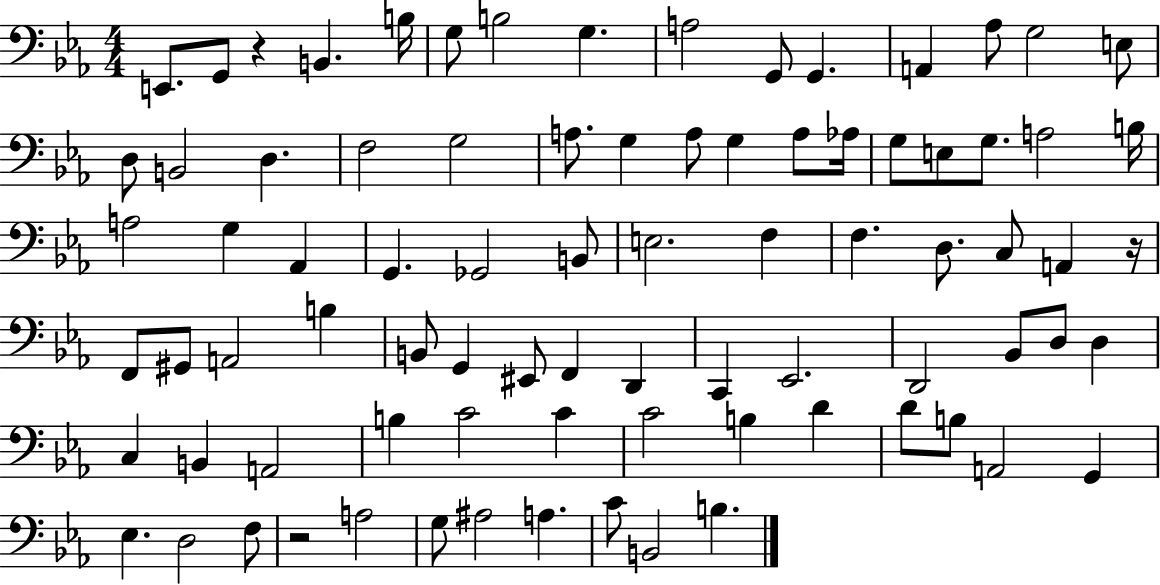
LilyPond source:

{
  \clef bass
  \numericTimeSignature
  \time 4/4
  \key ees \major
  e,8. g,8 r4 b,4. b16 | g8 b2 g4. | a2 g,8 g,4. | a,4 aes8 g2 e8 | \break d8 b,2 d4. | f2 g2 | a8. g4 a8 g4 a8 aes16 | g8 e8 g8. a2 b16 | \break a2 g4 aes,4 | g,4. ges,2 b,8 | e2. f4 | f4. d8. c8 a,4 r16 | \break f,8 gis,8 a,2 b4 | b,8 g,4 eis,8 f,4 d,4 | c,4 ees,2. | d,2 bes,8 d8 d4 | \break c4 b,4 a,2 | b4 c'2 c'4 | c'2 b4 d'4 | d'8 b8 a,2 g,4 | \break ees4. d2 f8 | r2 a2 | g8 ais2 a4. | c'8 b,2 b4. | \break \bar "|."
}